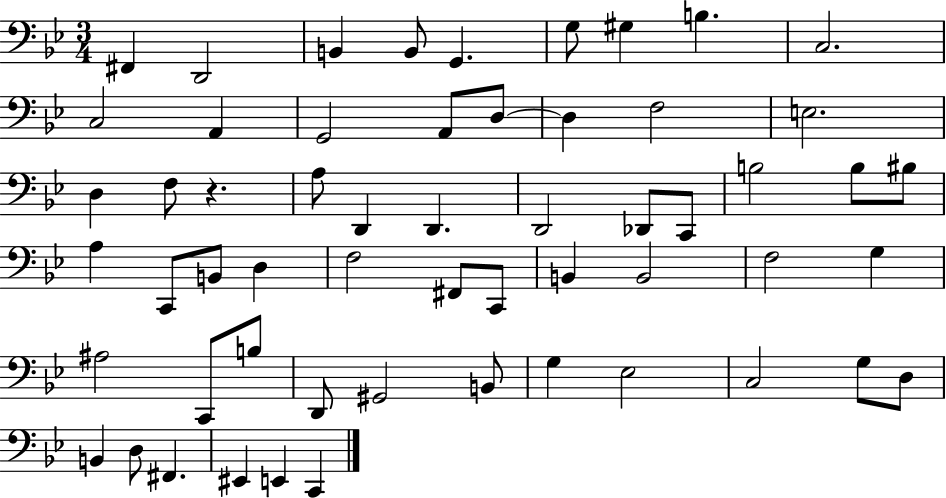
{
  \clef bass
  \numericTimeSignature
  \time 3/4
  \key bes \major
  fis,4 d,2 | b,4 b,8 g,4. | g8 gis4 b4. | c2. | \break c2 a,4 | g,2 a,8 d8~ | d4 f2 | e2. | \break d4 f8 r4. | a8 d,4 d,4. | d,2 des,8 c,8 | b2 b8 bis8 | \break a4 c,8 b,8 d4 | f2 fis,8 c,8 | b,4 b,2 | f2 g4 | \break ais2 c,8 b8 | d,8 gis,2 b,8 | g4 ees2 | c2 g8 d8 | \break b,4 d8 fis,4. | eis,4 e,4 c,4 | \bar "|."
}